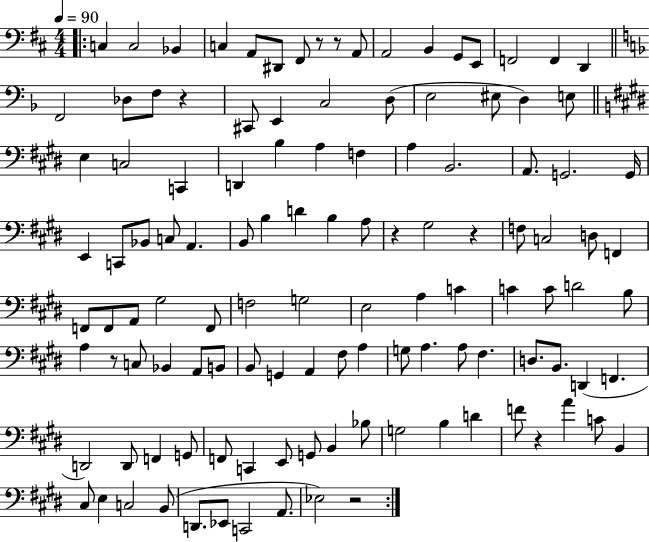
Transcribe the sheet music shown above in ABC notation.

X:1
T:
M:4/4
L:1/8
Q:1/4=90
K:D clef=bass
|: =C,2 =C,4 _B,,2 | =C,2 A,, ^D,, F,, z z A,, | A,,4 B,,2 G,, E,, | =F,,4 =F,,2 D,,2 ||
K:F clef=bass
F,,4 _D, F, z2 | ^C,, E,,2 =C,4 (D, | E,4 ^E, D,2) =E, ||
K:E clef=bass
E,2 =C,4 =C,,2 | =D,,2 B,2 A,2 =F,2 | A,2 B,,6 | A,,3/2 =G,,6 =G,,/2 |
E,,2 =C,, _B,, =C, A,,3 | B,, B,2 =D2 B,2 A, | z2 G,4 z2 | =F, =C,4 =D, =F,,2 |
=F,, =F,, A,, G,4 =F,, | =F,4 =G,4 | E,4 A,2 =C2 | =C2 =C =D4 B, |
A,2 z =C, _B,,2 A,, =B,, | B,, =G,,2 A,,2 F, A,2 | =G, A,3 A, F,3 | =D,3/2 B,,3/2 (=D,,2 =F,,3 |
=D,,4) =D,, =F,,2 =G,, | =F,, =C,,2 E,, =G,, B,,2 _B, | =G,4 B,2 =D2 | =F z2 A2 =C B,,2 |
C, E,2 =C,4 (B,, | =D,,3/2 _E,, =C,,4 A,,3/2 | _E,4) z4 :|